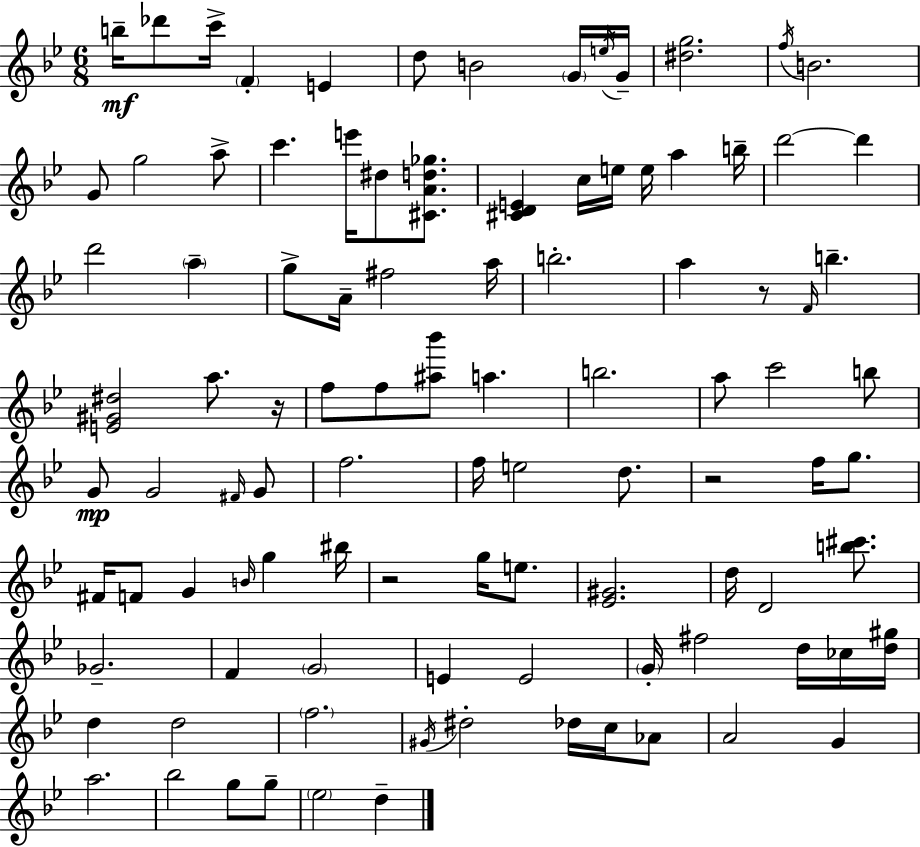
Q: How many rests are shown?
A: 4